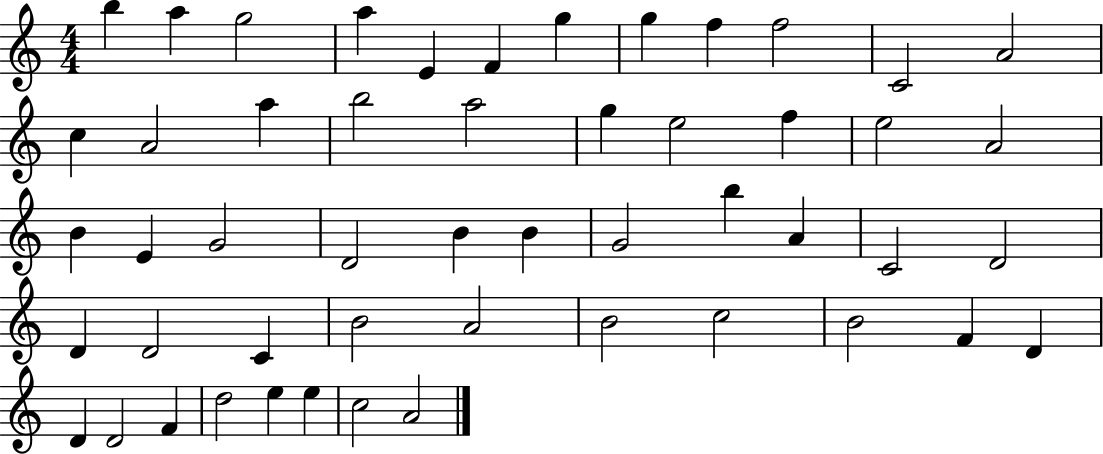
X:1
T:
M:4/4
L:1/8
K:C
b2 a2 g4 | a2 E2 F2 g2 | g2 f2 f4 | C4 A4 |
c2 A4 a2 | b4 a4 | g2 e4 f2 | e4 A4 |
B2 E2 G4 | D4 B2 B2 | G4 b2 A2 | C4 D4 |
D2 D4 C2 | B4 A4 | B4 c4 | B4 F2 D2 |
D2 D4 F2 | d4 e2 e2 | c4 A4 |]